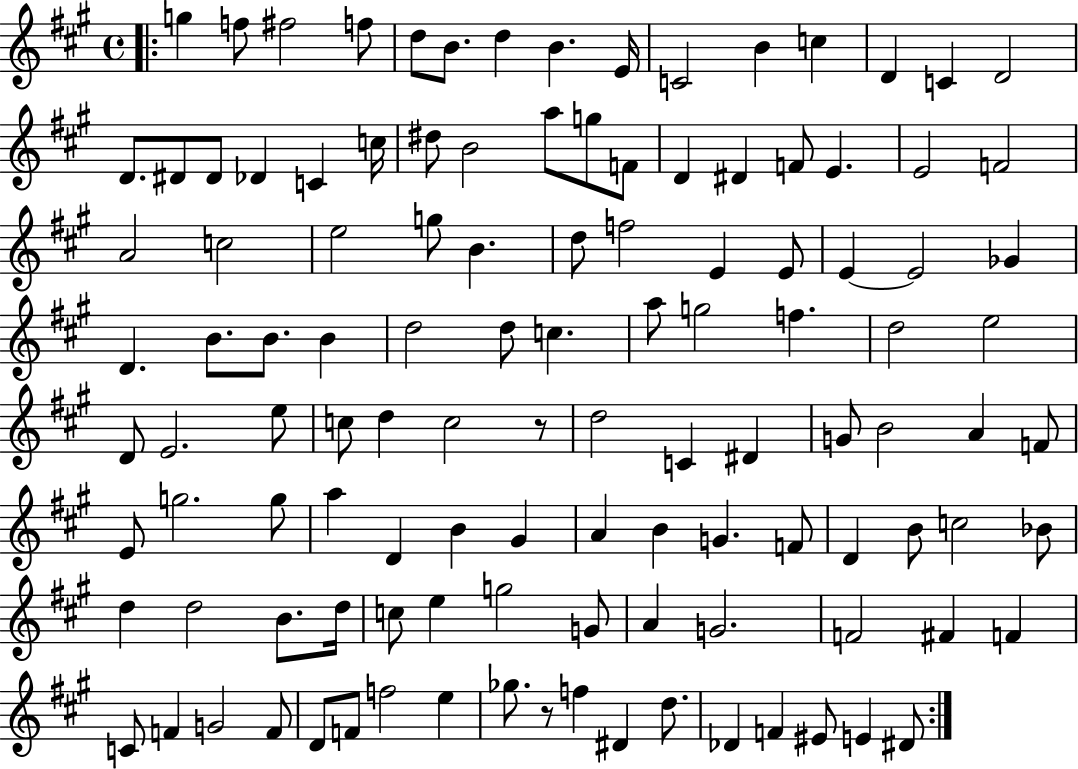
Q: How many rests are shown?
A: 2